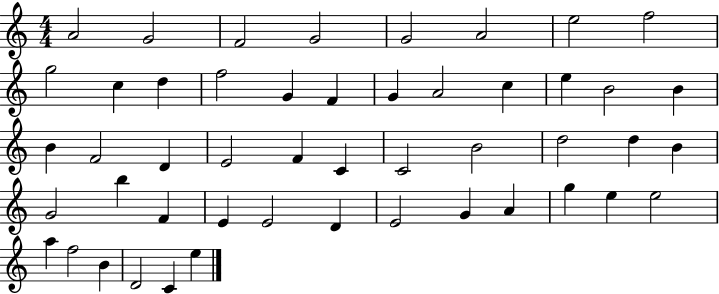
X:1
T:
M:4/4
L:1/8
K:C
A4 G4 | F4 G4 | G4 A4 | e4 f4 |
g4 c2 d2 | f4 G2 F2 | G2 A4 c2 | e2 B4 B2 |
B2 F4 D2 | E4 F2 C2 | C4 B4 | d4 d2 B2 |
G4 b2 F2 | E2 E4 D2 | E4 G2 A2 | g2 e2 e4 |
a2 f4 B2 | D4 C2 e2 |]